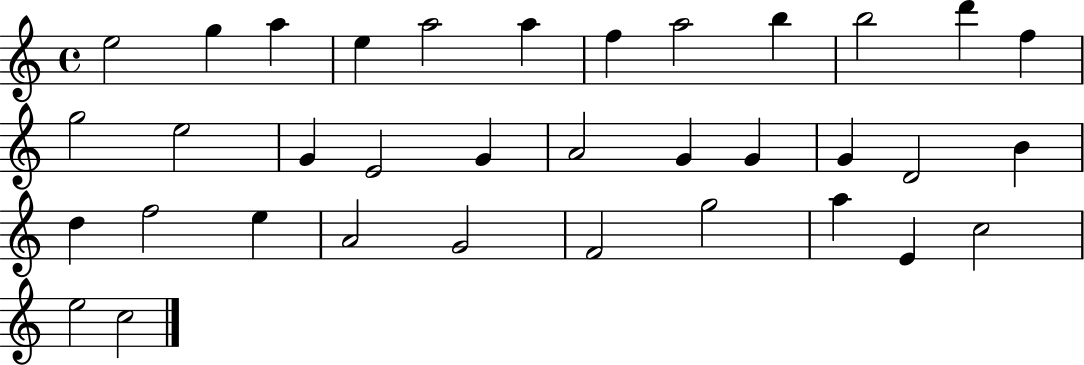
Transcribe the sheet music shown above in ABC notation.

X:1
T:
M:C
L:1/8
K:C
e4 g2 a2 | e2 a4 a2 | f2 a4 b2 | b4 d'2 f2 |
g4 e4 | G2 E4 G2 | A4 G2 G2 | G2 D4 B2 |
d2 f4 e2 | A4 G4 | F4 g4 | a2 E2 c4 |
e4 c4 |]